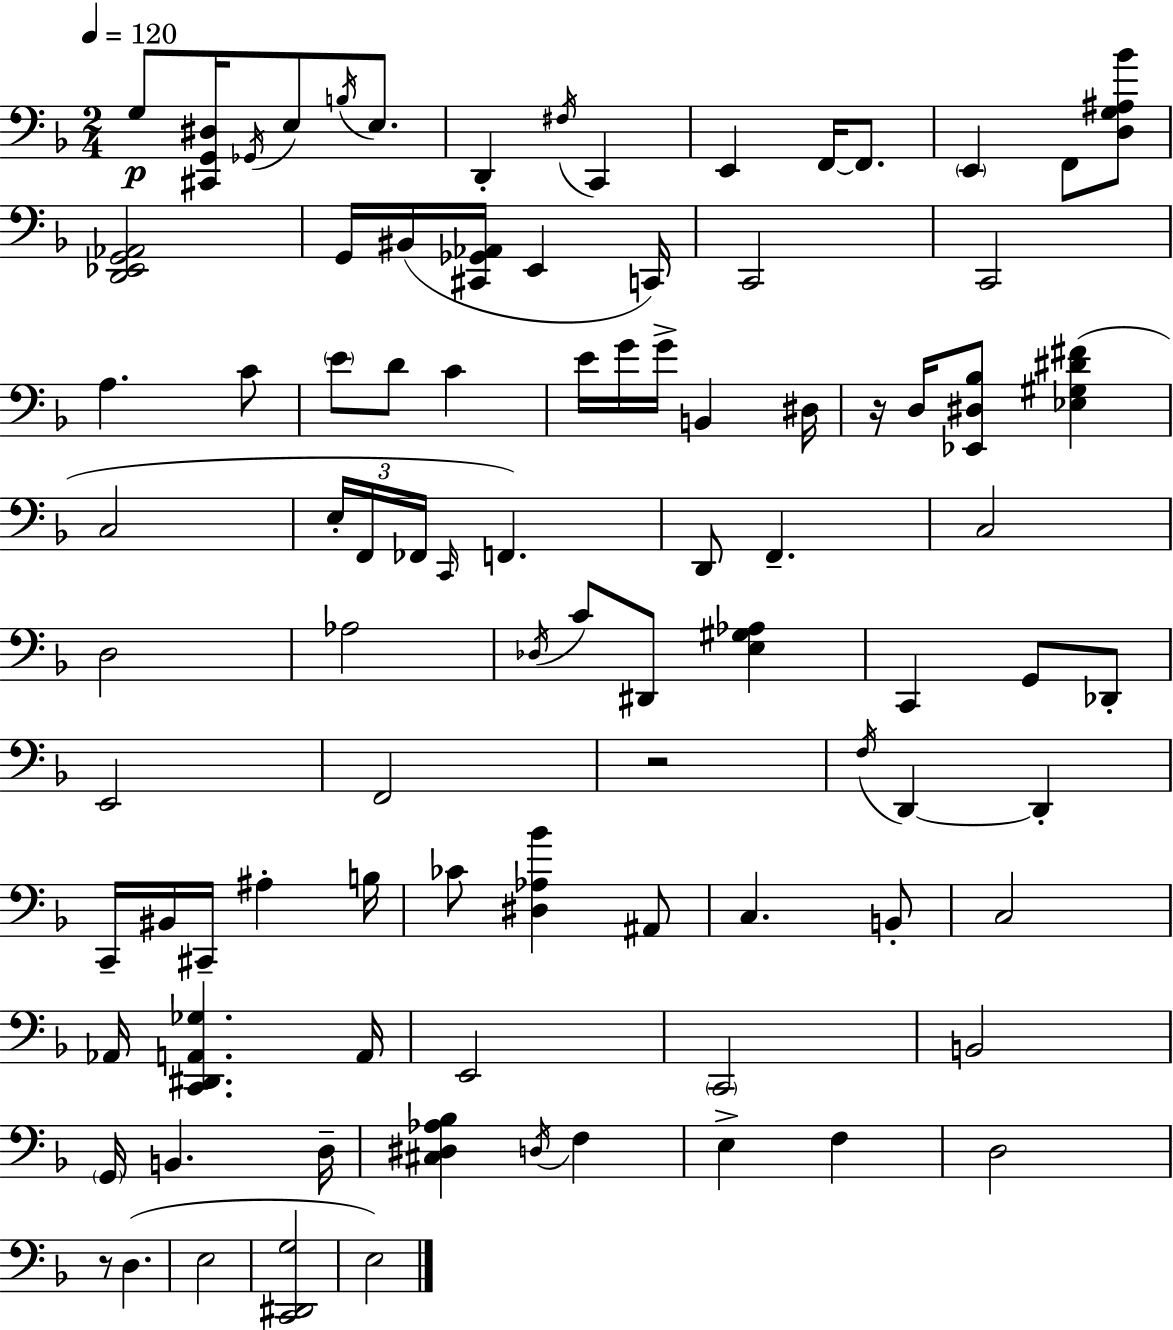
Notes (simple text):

G3/e [C#2,G2,D#3]/s {Gb2/s} E3/e {B3/s} E3/e. D2/q {F#3/s} C2/q E2/q F2/s F2/e. E2/q F2/e [D3,G3,A#3,Bb4]/e [D2,Eb2,G2,Ab2]/h G2/s B#2/s [C#2,Gb2,Ab2]/s E2/q C2/s C2/h C2/h A3/q. C4/e E4/e D4/e C4/q E4/s G4/s G4/s B2/q D#3/s R/s D3/s [Eb2,D#3,Bb3]/e [Eb3,G#3,D#4,F#4]/q C3/h 3(E3/s F2/s Fb2/s) {C2/s} F2/q. D2/e F2/q. C3/h D3/h Ab3/h {Db3/s} C4/e D#2/e [E3,G#3,Ab3]/q C2/q G2/e Db2/e E2/h F2/h R/h {F3/s} D2/q D2/q C2/s B#2/s C#2/s A#3/q B3/s Cb4/e [D#3,Ab3,Bb4]/q A#2/e C3/q. B2/e C3/h Ab2/s [C2,D#2,A2,Gb3]/q. A2/s E2/h C2/h B2/h G2/s B2/q. D3/s [C#3,D#3,Ab3,Bb3]/q {D3/s} F3/q E3/q F3/q D3/h R/e D3/q. E3/h [C2,D#2,G3]/h E3/h